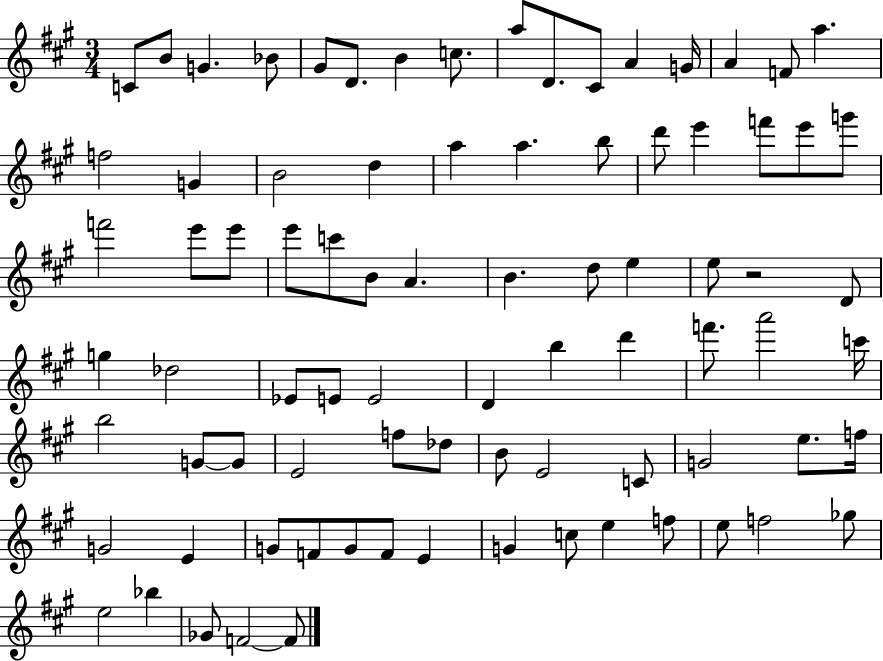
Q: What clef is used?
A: treble